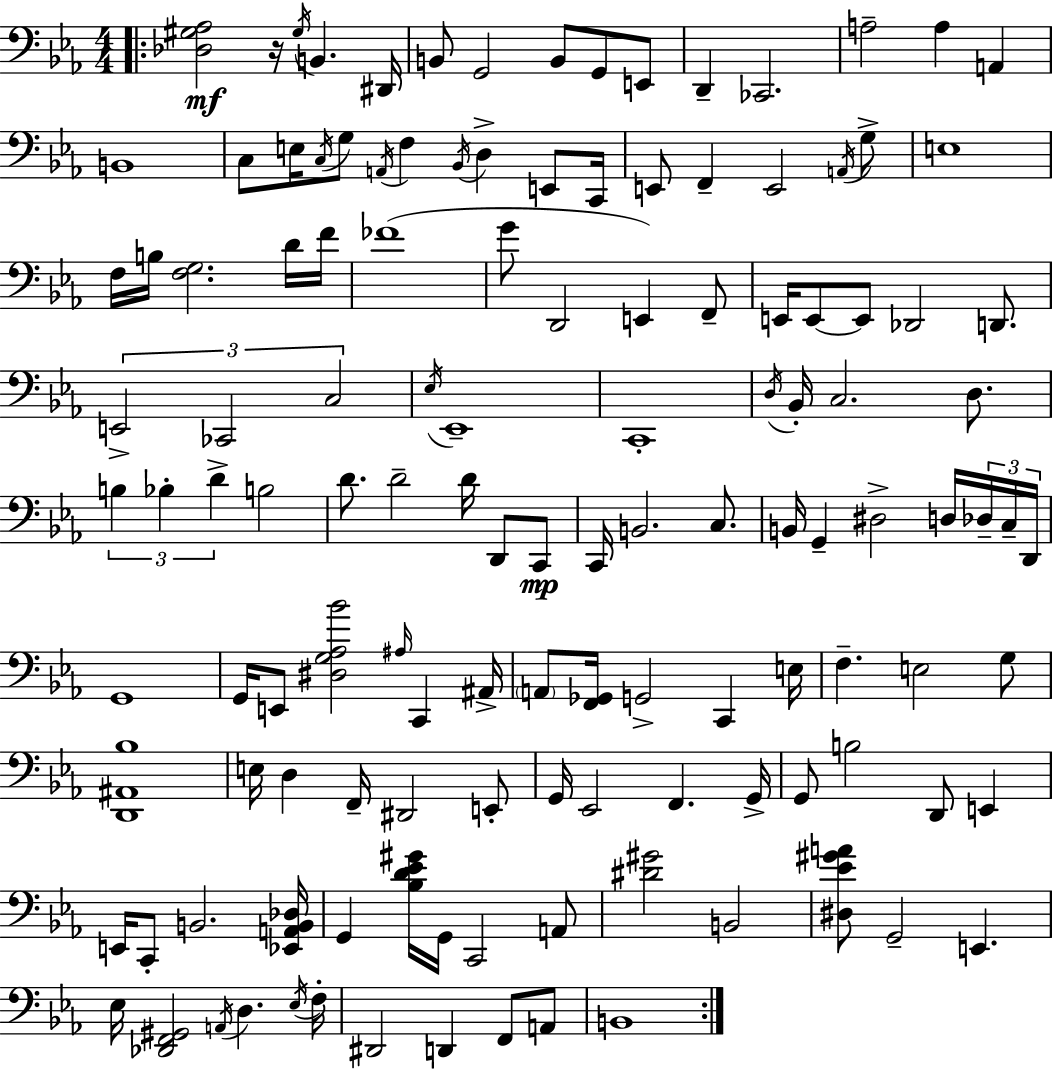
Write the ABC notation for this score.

X:1
T:
M:4/4
L:1/8
K:Cm clef=bass
|: !mf![_D,^G,A,]4 z/2 {/^G,/2} =B,,3 ^D,,/2 | =B,, G,,4 =B,, G,, =E,, | !tenuto!D,,2 _C,,6 | !tenuto!=A,4 =A,2 =A,,2 |
=B,,8 | C, =E,/2 {/C,/2} G, {/=A,,/2} F,2 {/B,,/2} !accent!D,2 =E,, C,,/2 | =E,, !tenuto!F,,2 =E,,4 {/=A,,/2} !accent!G, | =E,8 |
F,/2 =B,/2 [F,G,]6 D/2 F/2 | (_F8 | G D,,4 =E,,2) !tenuto!F,, | =E,,/2 =E,,- =E,, _D,,4 =D,,3/2 |
(3!accent!=E,,4 _C,,4 =C,4 | {/E,/2} !tenuto!E,,8 | .C,,8 | {/D,/2} .B,,/2 C,6 D,3/2 |
(3=B,2 ._B,2 !accent!D2 =B,4 | D3/2 !tenuto!D4 D/2 D,, !mp!C,, | C,,/2 =B,,6 C,3/2 | =B,,/2 !tenuto!G,,2 !accent!^D,4 =D,/2 (3!tenuto!_D,/2 !tenuto!C,/2 =D,,/2 |
G,,8 | G,,/2 =E,, [^D,G,A,B]4 {^A,/2} C,,2 !accent!^A,,/2 | =A,, [F,,_G,,]/2 !accent!=G,,4 C,,2 =E,/2 | !tenuto!F,3 =E,4 G, |
[D,,^A,,B,]8 | =E,/2 D,2 !tenuto!F,,/2 ^D,,4 .=E,, | G,,/2 E,,4 F,,3 !accent!G,,/2 | G,, =B,4 D,, =E,,2 |
=E,,/2 .C,, =B,,6 [_E,,=A,,=B,,_D,]/2 | G,,2 [B,DE^G]/2 =G,,/2 C,,4 =A,, | [^D^G]4 =B,,4 | [^D,E^G=A] !tenuto!=G,,4 =E,,3 |
E,/2 [_D,,F,,^G,,]4 {/=A,,/2} =D,3 {/E,/2} .F,/2 | ^D,,4 =D,,2 F,, =A,, | =B,,8 :|